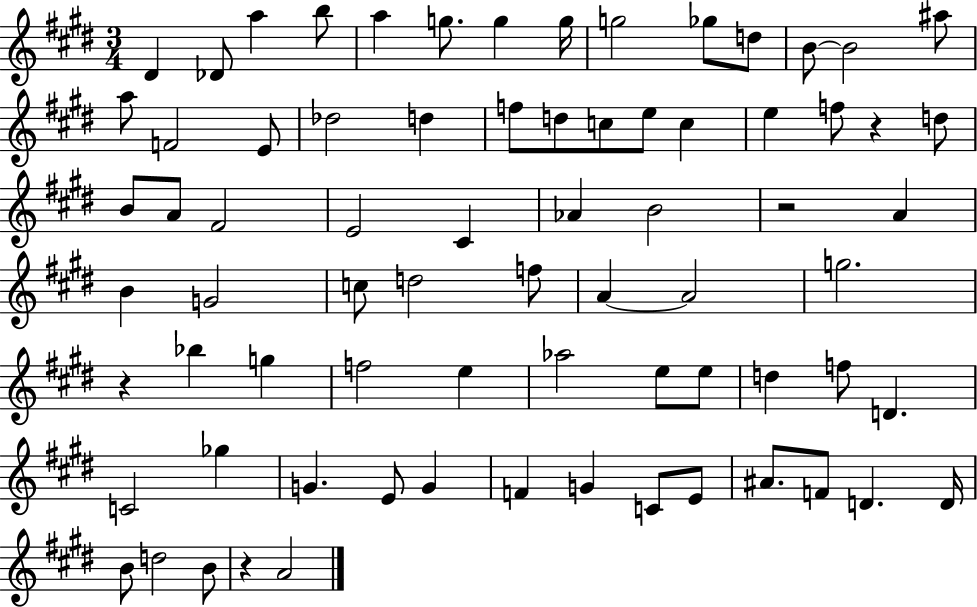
D#4/q Db4/e A5/q B5/e A5/q G5/e. G5/q G5/s G5/h Gb5/e D5/e B4/e B4/h A#5/e A5/e F4/h E4/e Db5/h D5/q F5/e D5/e C5/e E5/e C5/q E5/q F5/e R/q D5/e B4/e A4/e F#4/h E4/h C#4/q Ab4/q B4/h R/h A4/q B4/q G4/h C5/e D5/h F5/e A4/q A4/h G5/h. R/q Bb5/q G5/q F5/h E5/q Ab5/h E5/e E5/e D5/q F5/e D4/q. C4/h Gb5/q G4/q. E4/e G4/q F4/q G4/q C4/e E4/e A#4/e. F4/e D4/q. D4/s B4/e D5/h B4/e R/q A4/h